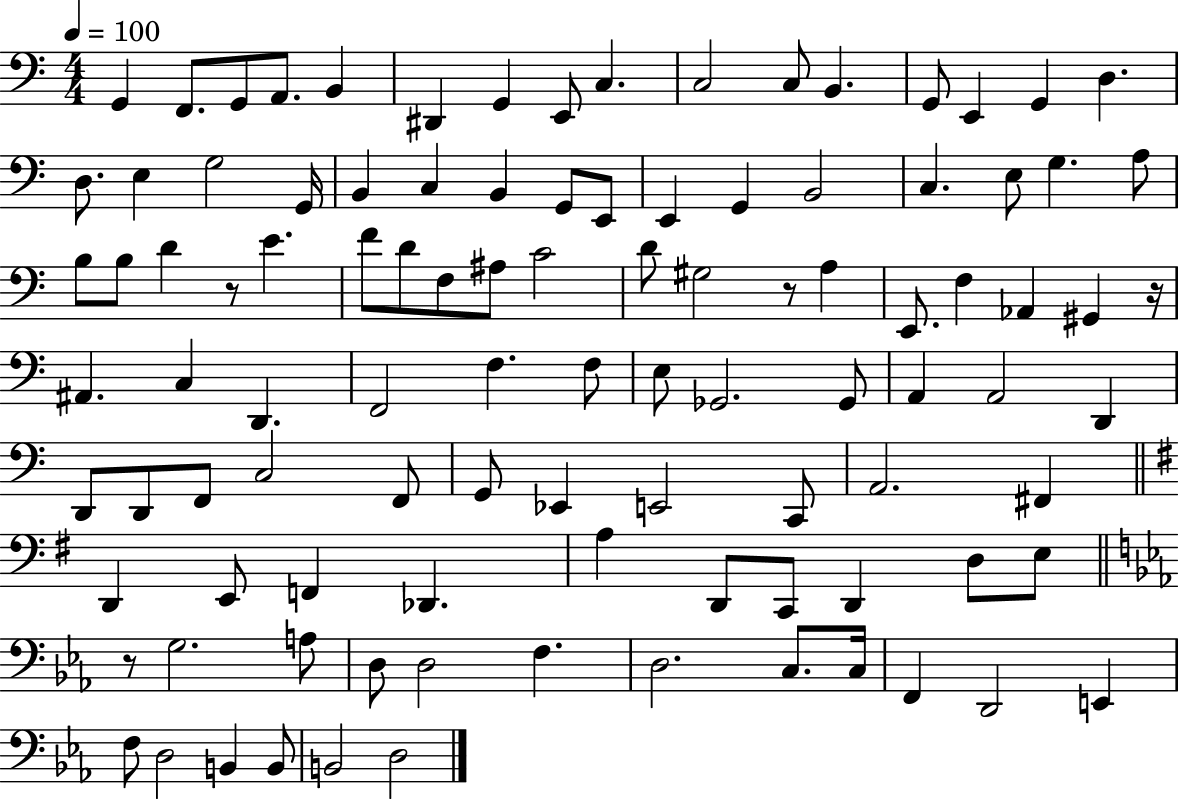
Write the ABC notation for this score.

X:1
T:
M:4/4
L:1/8
Q:1/4=100
K:C clef=bass
G,,2 F,,3/2 G,, A,,3/2 B,,2 | ^D,,2 G,,2 E,, C,3 | C,4 C, B,,3 | G,, E,,2 G,,2 D,3 |
D,3/2 E,2 G,4 G,,/2 | B,,2 C,2 B,,2 G,, E,, | E,,2 G,,2 B,,4 | C,3 E, G,3 A, |
B, B, D2 z E3 | F D F, ^A, C4 | D ^G,4 z A,2 | E,,3/2 F,2 _A,,2 ^G,,2 z/2 |
^A,,3 C,2 D,,3 | F,,4 F,3 F, | E, _G,,6 _G,, | A,,2 A,,4 D,,2 |
D,, D,, F,, C,4 F,, | G,, _E,,2 =E,,4 C,, | A,,6 ^F,,2 ||
K:G clef=bass
D,,2 E,, =F,,2 _D,,3 | A,2 D,, C,, D,,2 D, E, ||
K:Eb clef=bass
z G,6 =A, | D, D,4 F,3 | D,6 C,3/2 C,/2 | F,,2 D,,4 =E,,2 |
F, D,4 =B,,2 =B,, | =B,,4 D,4 |]